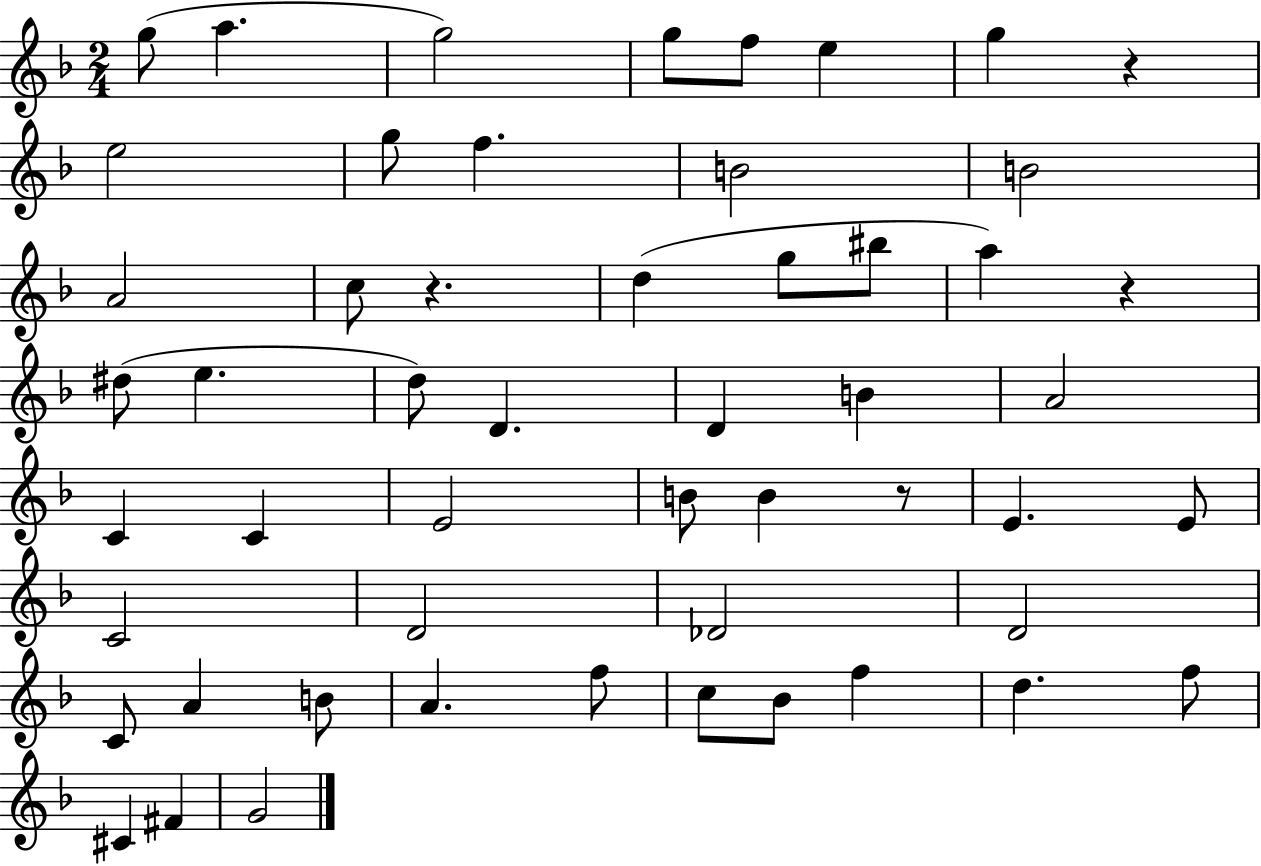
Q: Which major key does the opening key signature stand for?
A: F major